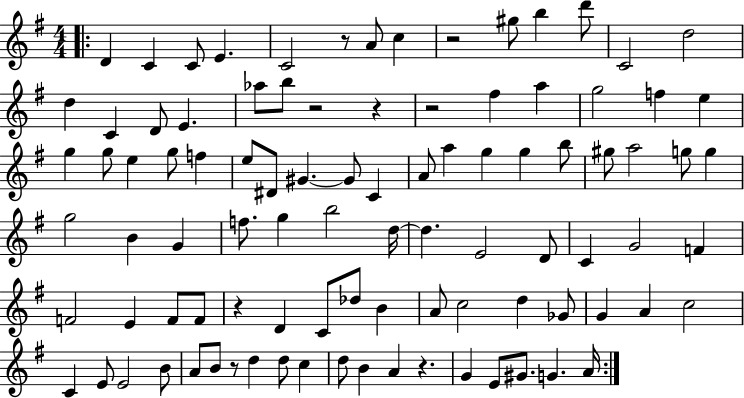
D4/q C4/q C4/e E4/q. C4/h R/e A4/e C5/q R/h G#5/e B5/q D6/e C4/h D5/h D5/q C4/q D4/e E4/q. Ab5/e B5/e R/h R/q R/h F#5/q A5/q G5/h F5/q E5/q G5/q G5/e E5/q G5/e F5/q E5/e D#4/e G#4/q. G#4/e C4/q A4/e A5/q G5/q G5/q B5/e G#5/e A5/h G5/e G5/q G5/h B4/q G4/q F5/e. G5/q B5/h D5/s D5/q. E4/h D4/e C4/q G4/h F4/q F4/h E4/q F4/e F4/e R/q D4/q C4/e Db5/e B4/q A4/e C5/h D5/q Gb4/e G4/q A4/q C5/h C4/q E4/e E4/h B4/e A4/e B4/e R/e D5/q D5/e C5/q D5/e B4/q A4/q R/q. G4/q E4/e G#4/e. G4/q. A4/s